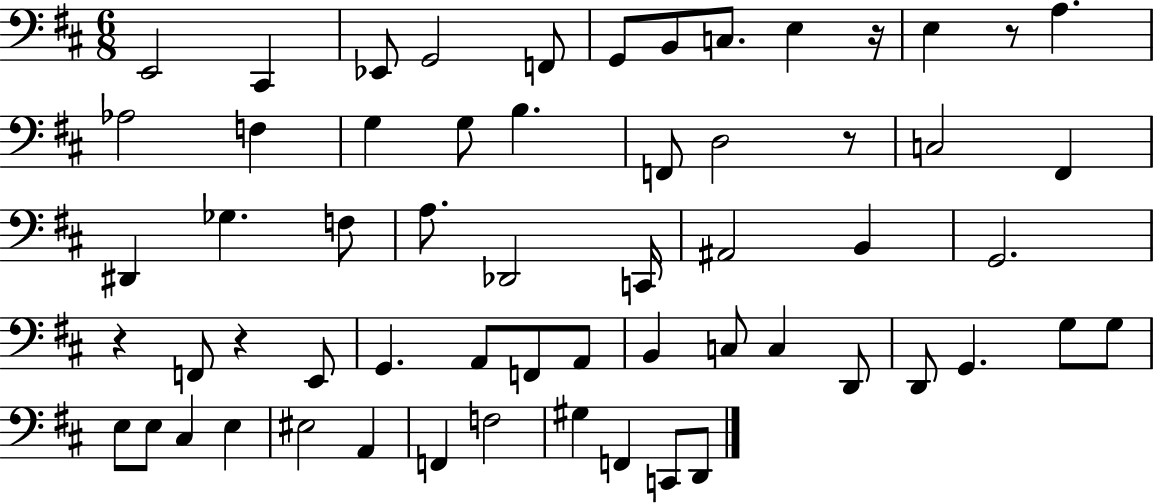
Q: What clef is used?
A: bass